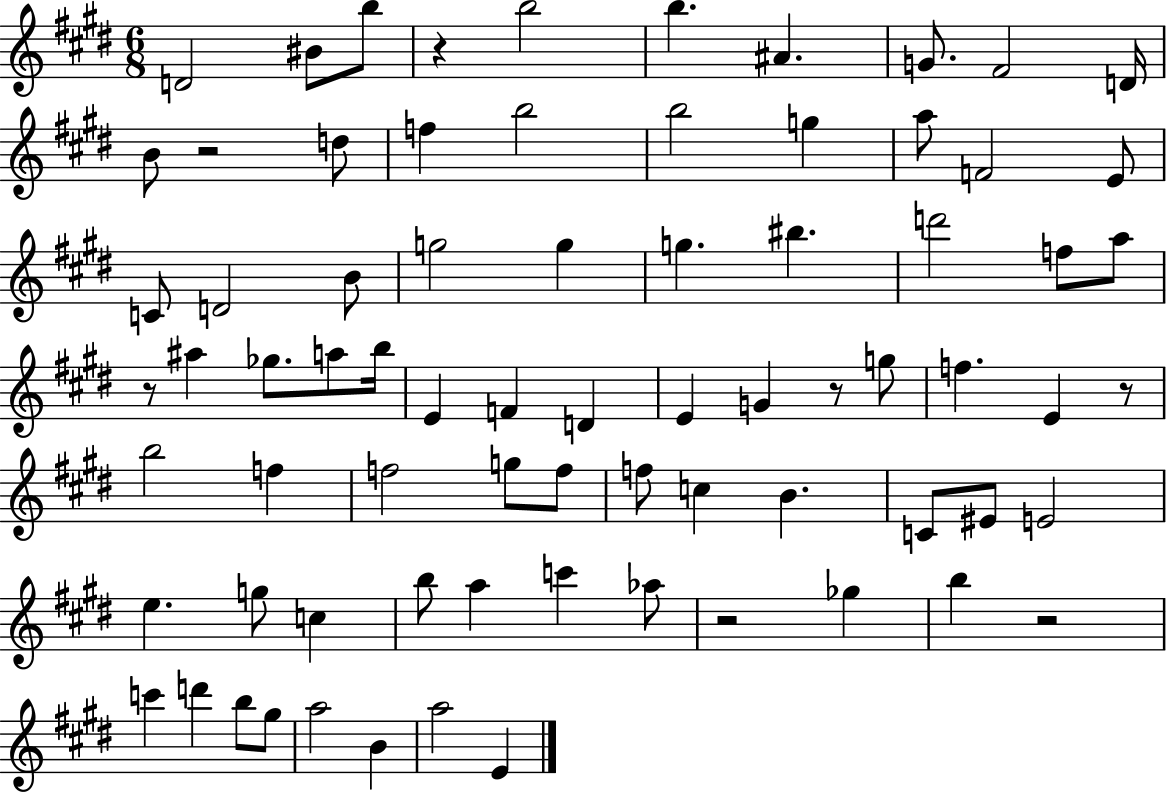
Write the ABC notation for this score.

X:1
T:
M:6/8
L:1/8
K:E
=D4 ^B =b | z2 b4 | b3 ^A3 | =G3/2 F4 =D/2 |
B z4 =d | =f2 b4 | b4 =g2 | a =F4 E |
=C =D4 B | =g4 =g2 | =g3 ^b3 | =d'4 =f a |
z ^a2 _g3/2 =a b/2 | E2 =F2 =D2 | E2 =G2 z =g | =f3 E2 z |
b4 =f2 | =f4 =g =f | =f =c2 B3 | =C ^E =E4 |
e3 =g =c2 | b a2 =c'2 _a | z4 _g2 | b2 z4 |
=c'2 =d'2 b g | a4 B2 | a4 E2 |]